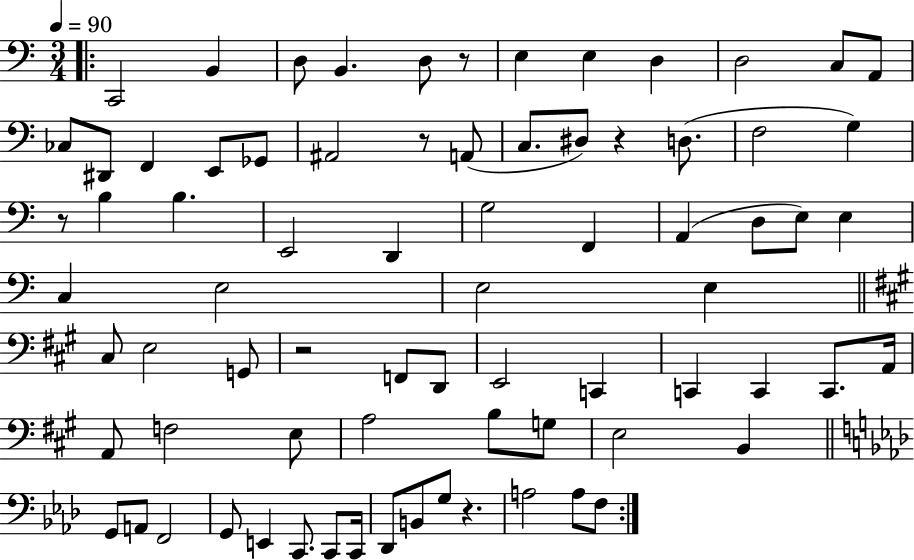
X:1
T:
M:3/4
L:1/8
Q:1/4=90
K:C clef=bass
|: C,,4 B,,2 | D, B,,3 D, z | E,2 E,2 D,2 | D,4 C, A,, |
_C, ^D,, F,,2 E,, _G,, | ^A,,4 z (=A,, | C,3/2 ^D,) z2 (=D,3/2 | F,4 G,2) |
z B,2 B,3 | E,,4 D,,2 | G,4 F,,2 | (A,,2 D, E,) E,2 |
C,2 E,4 | E,4 E,2 ||
K:A clef=bass
C, E,4 =G,, | z4 =F,, D,, | E,,4 =C,,2 | =C,,2 =C,,2 =C,,3/2 A,,/2 |
A,, =F,4 E, | A,4 B, =G, | E,4 B,,2 ||
K:Fm clef=bass
G,, =A,, F,,4 | G,, =E,,2 C,,3/2 C,, C,,/2 | D,, =B,, G, z3 | =A,4 =A, F, :|